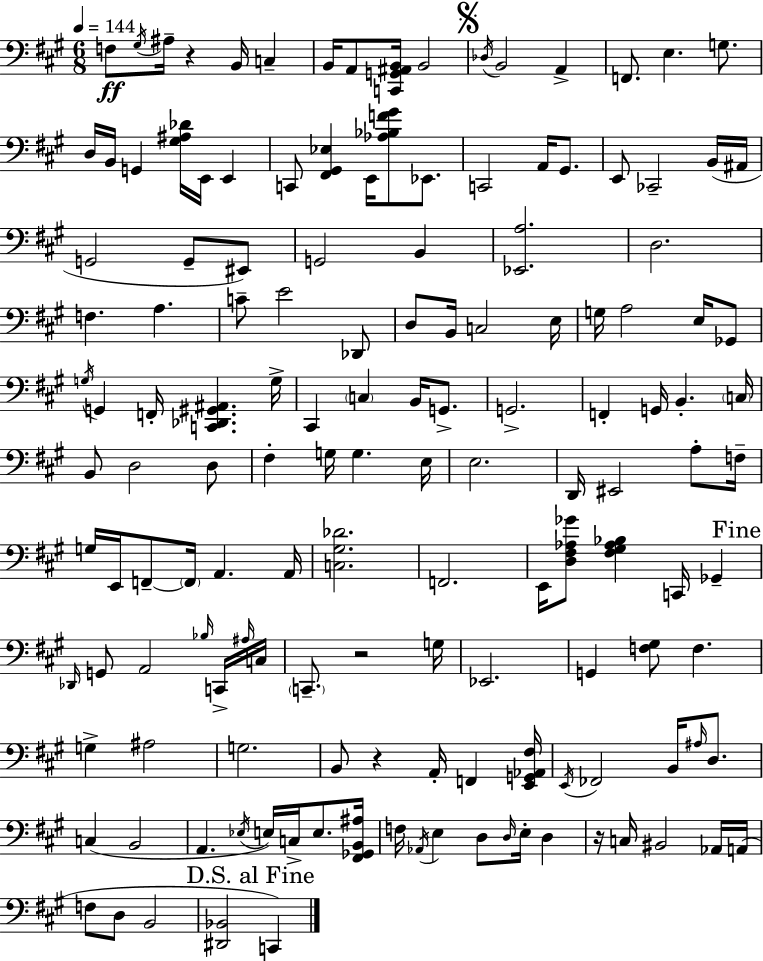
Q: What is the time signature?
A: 6/8